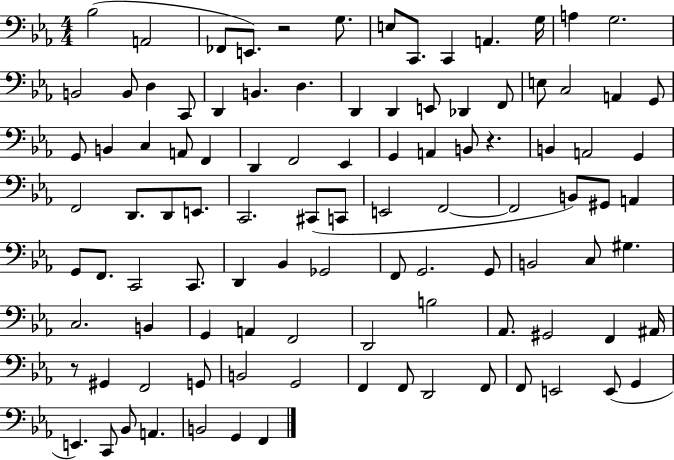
Bb3/h A2/h Fb2/e E2/e. R/h G3/e. E3/e C2/e. C2/q A2/q. G3/s A3/q G3/h. B2/h B2/e D3/q C2/e D2/q B2/q. D3/q. D2/q D2/q E2/e Db2/q F2/e E3/e C3/h A2/q G2/e G2/e B2/q C3/q A2/e F2/q D2/q F2/h Eb2/q G2/q A2/q B2/e R/q. B2/q A2/h G2/q F2/h D2/e. D2/e E2/e. C2/h. C#2/e C2/e E2/h F2/h F2/h B2/e G#2/e A2/q G2/e F2/e. C2/h C2/e. D2/q Bb2/q Gb2/h F2/e G2/h. G2/e B2/h C3/e G#3/q. C3/h. B2/q G2/q A2/q F2/h D2/h B3/h Ab2/e. G#2/h F2/q A#2/s R/e G#2/q F2/h G2/e B2/h G2/h F2/q F2/e D2/h F2/e F2/e E2/h E2/e G2/q E2/q. C2/e Bb2/e A2/q. B2/h G2/q F2/q